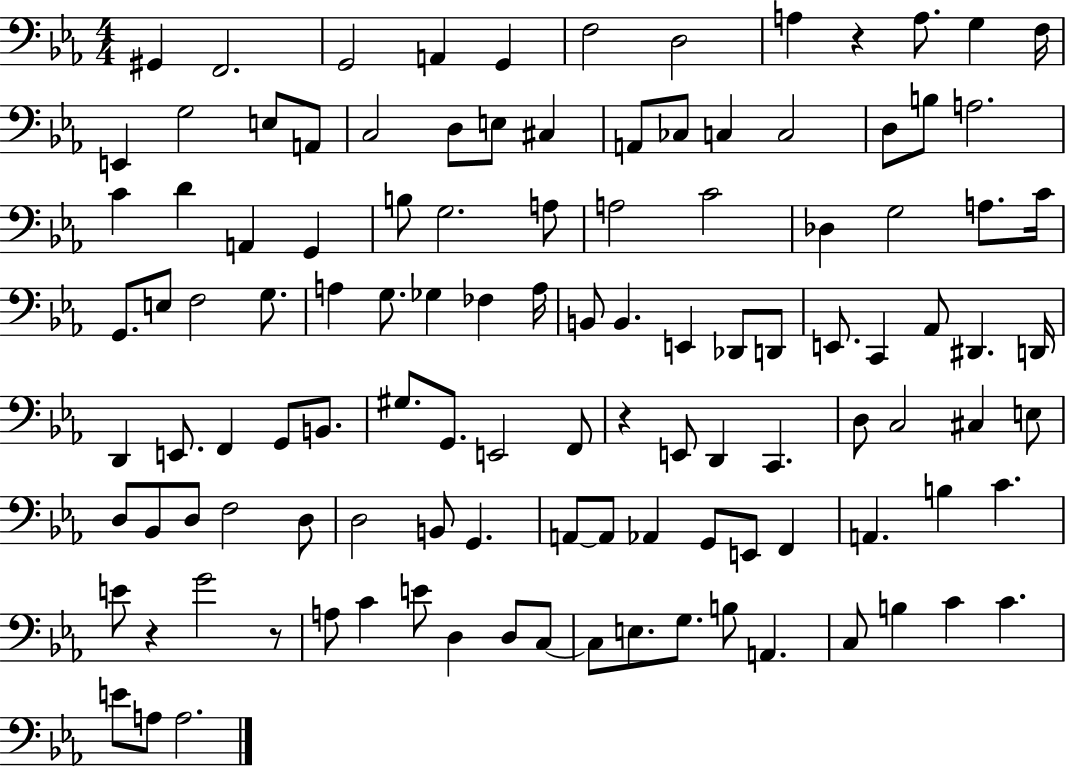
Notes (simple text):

G#2/q F2/h. G2/h A2/q G2/q F3/h D3/h A3/q R/q A3/e. G3/q F3/s E2/q G3/h E3/e A2/e C3/h D3/e E3/e C#3/q A2/e Cb3/e C3/q C3/h D3/e B3/e A3/h. C4/q D4/q A2/q G2/q B3/e G3/h. A3/e A3/h C4/h Db3/q G3/h A3/e. C4/s G2/e. E3/e F3/h G3/e. A3/q G3/e. Gb3/q Fb3/q A3/s B2/e B2/q. E2/q Db2/e D2/e E2/e. C2/q Ab2/e D#2/q. D2/s D2/q E2/e. F2/q G2/e B2/e. G#3/e. G2/e. E2/h F2/e R/q E2/e D2/q C2/q. D3/e C3/h C#3/q E3/e D3/e Bb2/e D3/e F3/h D3/e D3/h B2/e G2/q. A2/e A2/e Ab2/q G2/e E2/e F2/q A2/q. B3/q C4/q. E4/e R/q G4/h R/e A3/e C4/q E4/e D3/q D3/e C3/e C3/e E3/e. G3/e. B3/e A2/q. C3/e B3/q C4/q C4/q. E4/e A3/e A3/h.